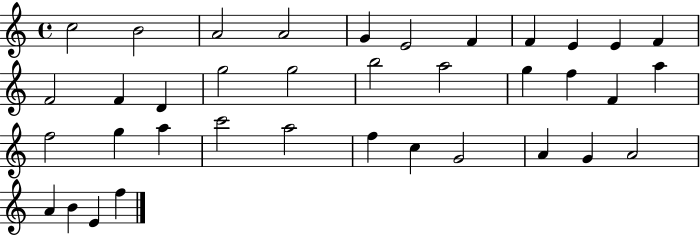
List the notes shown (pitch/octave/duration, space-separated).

C5/h B4/h A4/h A4/h G4/q E4/h F4/q F4/q E4/q E4/q F4/q F4/h F4/q D4/q G5/h G5/h B5/h A5/h G5/q F5/q F4/q A5/q F5/h G5/q A5/q C6/h A5/h F5/q C5/q G4/h A4/q G4/q A4/h A4/q B4/q E4/q F5/q